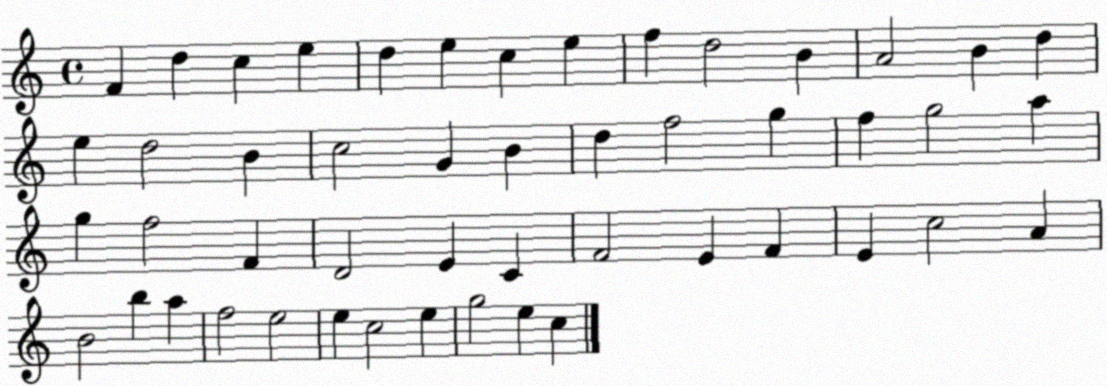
X:1
T:
M:C
L:1/8
K:C
F2 d2 c2 e2 | d2 e2 c2 e2 | f2 d4 B2 | A4 B2 d2 |
e2 d4 B2 | c4 G2 B2 | d2 f4 g2 | f2 g4 a2 |
g2 f4 F2 | D4 E2 C2 | F4 E2 F2 | E2 c4 A2 |
B4 b2 a2 | f4 e4 | e2 c4 e2 | g4 e2 c2 |]